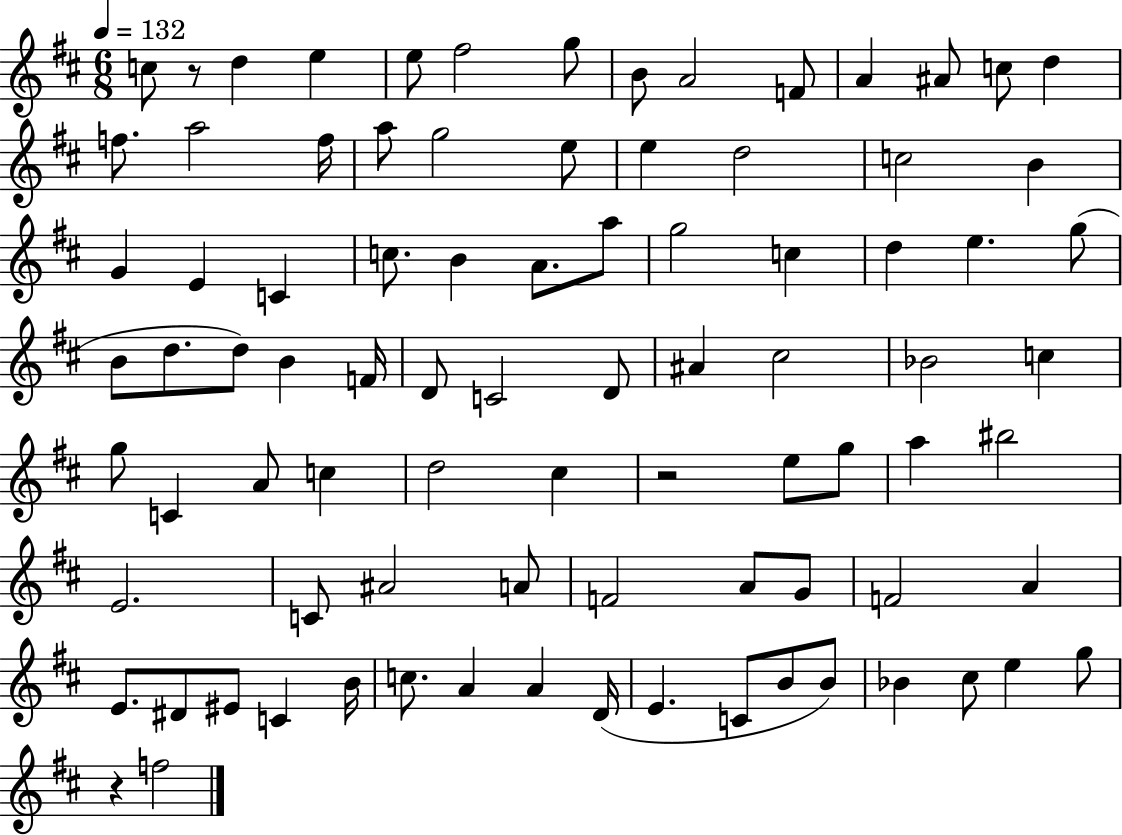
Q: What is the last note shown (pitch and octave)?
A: F5